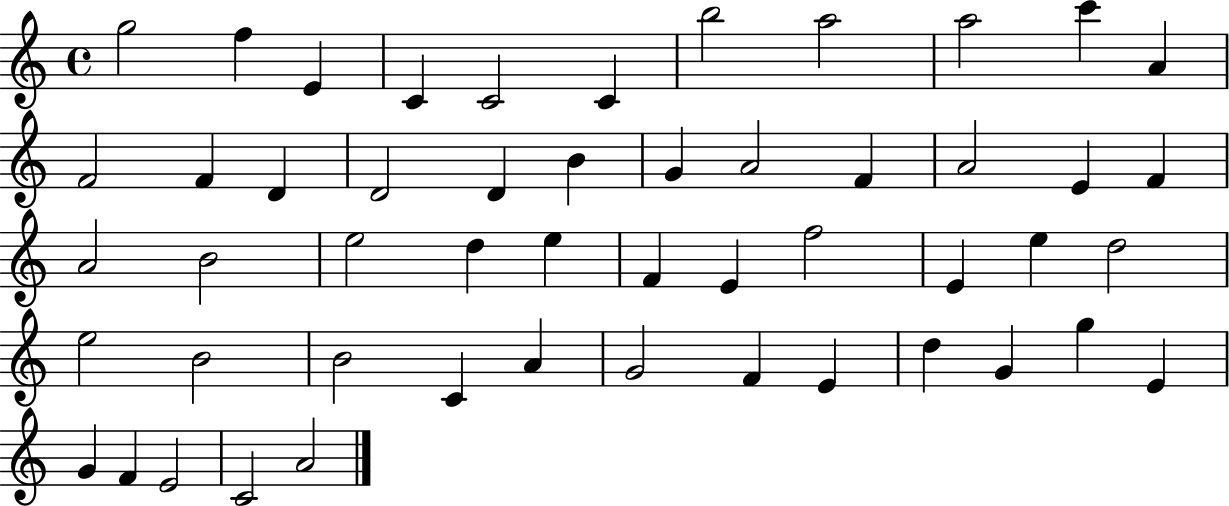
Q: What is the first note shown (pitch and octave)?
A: G5